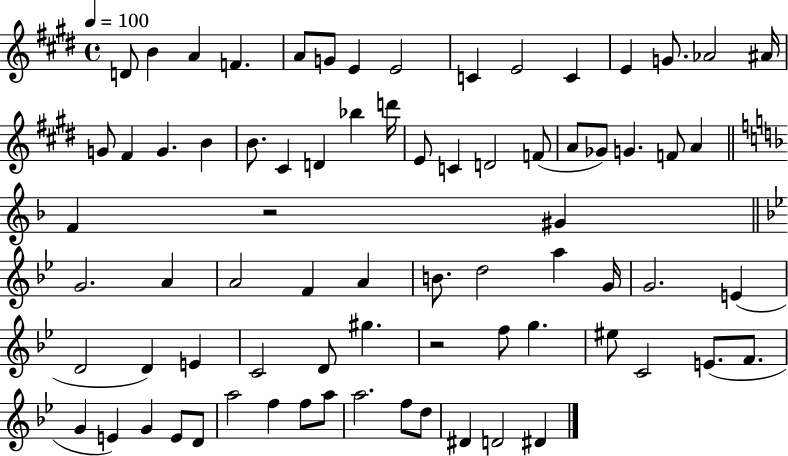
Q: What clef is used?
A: treble